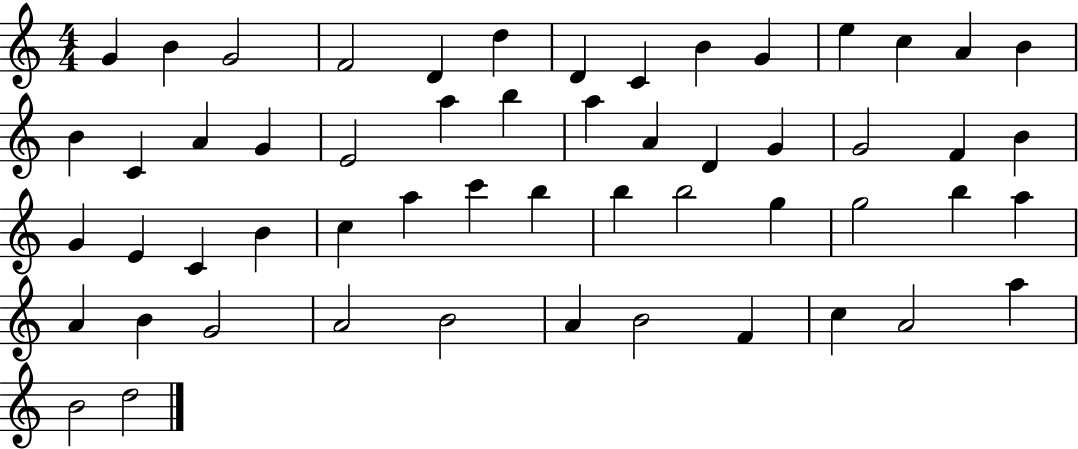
G4/q B4/q G4/h F4/h D4/q D5/q D4/q C4/q B4/q G4/q E5/q C5/q A4/q B4/q B4/q C4/q A4/q G4/q E4/h A5/q B5/q A5/q A4/q D4/q G4/q G4/h F4/q B4/q G4/q E4/q C4/q B4/q C5/q A5/q C6/q B5/q B5/q B5/h G5/q G5/h B5/q A5/q A4/q B4/q G4/h A4/h B4/h A4/q B4/h F4/q C5/q A4/h A5/q B4/h D5/h